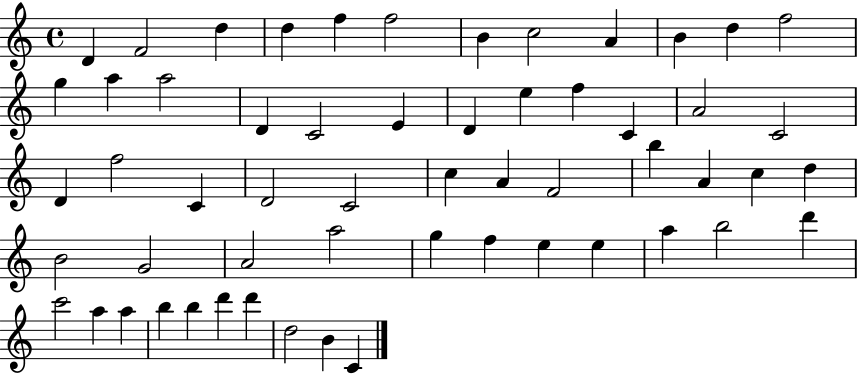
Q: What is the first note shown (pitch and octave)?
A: D4